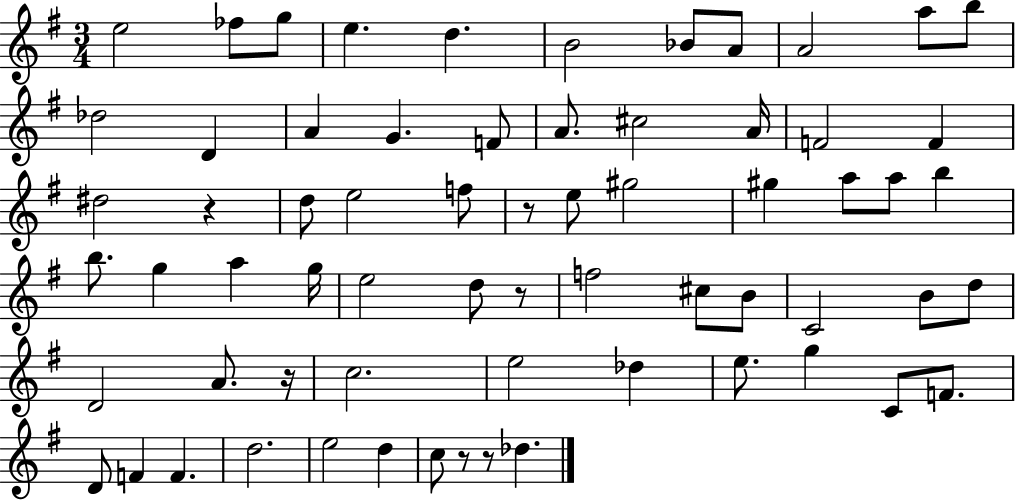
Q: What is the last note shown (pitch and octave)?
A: Db5